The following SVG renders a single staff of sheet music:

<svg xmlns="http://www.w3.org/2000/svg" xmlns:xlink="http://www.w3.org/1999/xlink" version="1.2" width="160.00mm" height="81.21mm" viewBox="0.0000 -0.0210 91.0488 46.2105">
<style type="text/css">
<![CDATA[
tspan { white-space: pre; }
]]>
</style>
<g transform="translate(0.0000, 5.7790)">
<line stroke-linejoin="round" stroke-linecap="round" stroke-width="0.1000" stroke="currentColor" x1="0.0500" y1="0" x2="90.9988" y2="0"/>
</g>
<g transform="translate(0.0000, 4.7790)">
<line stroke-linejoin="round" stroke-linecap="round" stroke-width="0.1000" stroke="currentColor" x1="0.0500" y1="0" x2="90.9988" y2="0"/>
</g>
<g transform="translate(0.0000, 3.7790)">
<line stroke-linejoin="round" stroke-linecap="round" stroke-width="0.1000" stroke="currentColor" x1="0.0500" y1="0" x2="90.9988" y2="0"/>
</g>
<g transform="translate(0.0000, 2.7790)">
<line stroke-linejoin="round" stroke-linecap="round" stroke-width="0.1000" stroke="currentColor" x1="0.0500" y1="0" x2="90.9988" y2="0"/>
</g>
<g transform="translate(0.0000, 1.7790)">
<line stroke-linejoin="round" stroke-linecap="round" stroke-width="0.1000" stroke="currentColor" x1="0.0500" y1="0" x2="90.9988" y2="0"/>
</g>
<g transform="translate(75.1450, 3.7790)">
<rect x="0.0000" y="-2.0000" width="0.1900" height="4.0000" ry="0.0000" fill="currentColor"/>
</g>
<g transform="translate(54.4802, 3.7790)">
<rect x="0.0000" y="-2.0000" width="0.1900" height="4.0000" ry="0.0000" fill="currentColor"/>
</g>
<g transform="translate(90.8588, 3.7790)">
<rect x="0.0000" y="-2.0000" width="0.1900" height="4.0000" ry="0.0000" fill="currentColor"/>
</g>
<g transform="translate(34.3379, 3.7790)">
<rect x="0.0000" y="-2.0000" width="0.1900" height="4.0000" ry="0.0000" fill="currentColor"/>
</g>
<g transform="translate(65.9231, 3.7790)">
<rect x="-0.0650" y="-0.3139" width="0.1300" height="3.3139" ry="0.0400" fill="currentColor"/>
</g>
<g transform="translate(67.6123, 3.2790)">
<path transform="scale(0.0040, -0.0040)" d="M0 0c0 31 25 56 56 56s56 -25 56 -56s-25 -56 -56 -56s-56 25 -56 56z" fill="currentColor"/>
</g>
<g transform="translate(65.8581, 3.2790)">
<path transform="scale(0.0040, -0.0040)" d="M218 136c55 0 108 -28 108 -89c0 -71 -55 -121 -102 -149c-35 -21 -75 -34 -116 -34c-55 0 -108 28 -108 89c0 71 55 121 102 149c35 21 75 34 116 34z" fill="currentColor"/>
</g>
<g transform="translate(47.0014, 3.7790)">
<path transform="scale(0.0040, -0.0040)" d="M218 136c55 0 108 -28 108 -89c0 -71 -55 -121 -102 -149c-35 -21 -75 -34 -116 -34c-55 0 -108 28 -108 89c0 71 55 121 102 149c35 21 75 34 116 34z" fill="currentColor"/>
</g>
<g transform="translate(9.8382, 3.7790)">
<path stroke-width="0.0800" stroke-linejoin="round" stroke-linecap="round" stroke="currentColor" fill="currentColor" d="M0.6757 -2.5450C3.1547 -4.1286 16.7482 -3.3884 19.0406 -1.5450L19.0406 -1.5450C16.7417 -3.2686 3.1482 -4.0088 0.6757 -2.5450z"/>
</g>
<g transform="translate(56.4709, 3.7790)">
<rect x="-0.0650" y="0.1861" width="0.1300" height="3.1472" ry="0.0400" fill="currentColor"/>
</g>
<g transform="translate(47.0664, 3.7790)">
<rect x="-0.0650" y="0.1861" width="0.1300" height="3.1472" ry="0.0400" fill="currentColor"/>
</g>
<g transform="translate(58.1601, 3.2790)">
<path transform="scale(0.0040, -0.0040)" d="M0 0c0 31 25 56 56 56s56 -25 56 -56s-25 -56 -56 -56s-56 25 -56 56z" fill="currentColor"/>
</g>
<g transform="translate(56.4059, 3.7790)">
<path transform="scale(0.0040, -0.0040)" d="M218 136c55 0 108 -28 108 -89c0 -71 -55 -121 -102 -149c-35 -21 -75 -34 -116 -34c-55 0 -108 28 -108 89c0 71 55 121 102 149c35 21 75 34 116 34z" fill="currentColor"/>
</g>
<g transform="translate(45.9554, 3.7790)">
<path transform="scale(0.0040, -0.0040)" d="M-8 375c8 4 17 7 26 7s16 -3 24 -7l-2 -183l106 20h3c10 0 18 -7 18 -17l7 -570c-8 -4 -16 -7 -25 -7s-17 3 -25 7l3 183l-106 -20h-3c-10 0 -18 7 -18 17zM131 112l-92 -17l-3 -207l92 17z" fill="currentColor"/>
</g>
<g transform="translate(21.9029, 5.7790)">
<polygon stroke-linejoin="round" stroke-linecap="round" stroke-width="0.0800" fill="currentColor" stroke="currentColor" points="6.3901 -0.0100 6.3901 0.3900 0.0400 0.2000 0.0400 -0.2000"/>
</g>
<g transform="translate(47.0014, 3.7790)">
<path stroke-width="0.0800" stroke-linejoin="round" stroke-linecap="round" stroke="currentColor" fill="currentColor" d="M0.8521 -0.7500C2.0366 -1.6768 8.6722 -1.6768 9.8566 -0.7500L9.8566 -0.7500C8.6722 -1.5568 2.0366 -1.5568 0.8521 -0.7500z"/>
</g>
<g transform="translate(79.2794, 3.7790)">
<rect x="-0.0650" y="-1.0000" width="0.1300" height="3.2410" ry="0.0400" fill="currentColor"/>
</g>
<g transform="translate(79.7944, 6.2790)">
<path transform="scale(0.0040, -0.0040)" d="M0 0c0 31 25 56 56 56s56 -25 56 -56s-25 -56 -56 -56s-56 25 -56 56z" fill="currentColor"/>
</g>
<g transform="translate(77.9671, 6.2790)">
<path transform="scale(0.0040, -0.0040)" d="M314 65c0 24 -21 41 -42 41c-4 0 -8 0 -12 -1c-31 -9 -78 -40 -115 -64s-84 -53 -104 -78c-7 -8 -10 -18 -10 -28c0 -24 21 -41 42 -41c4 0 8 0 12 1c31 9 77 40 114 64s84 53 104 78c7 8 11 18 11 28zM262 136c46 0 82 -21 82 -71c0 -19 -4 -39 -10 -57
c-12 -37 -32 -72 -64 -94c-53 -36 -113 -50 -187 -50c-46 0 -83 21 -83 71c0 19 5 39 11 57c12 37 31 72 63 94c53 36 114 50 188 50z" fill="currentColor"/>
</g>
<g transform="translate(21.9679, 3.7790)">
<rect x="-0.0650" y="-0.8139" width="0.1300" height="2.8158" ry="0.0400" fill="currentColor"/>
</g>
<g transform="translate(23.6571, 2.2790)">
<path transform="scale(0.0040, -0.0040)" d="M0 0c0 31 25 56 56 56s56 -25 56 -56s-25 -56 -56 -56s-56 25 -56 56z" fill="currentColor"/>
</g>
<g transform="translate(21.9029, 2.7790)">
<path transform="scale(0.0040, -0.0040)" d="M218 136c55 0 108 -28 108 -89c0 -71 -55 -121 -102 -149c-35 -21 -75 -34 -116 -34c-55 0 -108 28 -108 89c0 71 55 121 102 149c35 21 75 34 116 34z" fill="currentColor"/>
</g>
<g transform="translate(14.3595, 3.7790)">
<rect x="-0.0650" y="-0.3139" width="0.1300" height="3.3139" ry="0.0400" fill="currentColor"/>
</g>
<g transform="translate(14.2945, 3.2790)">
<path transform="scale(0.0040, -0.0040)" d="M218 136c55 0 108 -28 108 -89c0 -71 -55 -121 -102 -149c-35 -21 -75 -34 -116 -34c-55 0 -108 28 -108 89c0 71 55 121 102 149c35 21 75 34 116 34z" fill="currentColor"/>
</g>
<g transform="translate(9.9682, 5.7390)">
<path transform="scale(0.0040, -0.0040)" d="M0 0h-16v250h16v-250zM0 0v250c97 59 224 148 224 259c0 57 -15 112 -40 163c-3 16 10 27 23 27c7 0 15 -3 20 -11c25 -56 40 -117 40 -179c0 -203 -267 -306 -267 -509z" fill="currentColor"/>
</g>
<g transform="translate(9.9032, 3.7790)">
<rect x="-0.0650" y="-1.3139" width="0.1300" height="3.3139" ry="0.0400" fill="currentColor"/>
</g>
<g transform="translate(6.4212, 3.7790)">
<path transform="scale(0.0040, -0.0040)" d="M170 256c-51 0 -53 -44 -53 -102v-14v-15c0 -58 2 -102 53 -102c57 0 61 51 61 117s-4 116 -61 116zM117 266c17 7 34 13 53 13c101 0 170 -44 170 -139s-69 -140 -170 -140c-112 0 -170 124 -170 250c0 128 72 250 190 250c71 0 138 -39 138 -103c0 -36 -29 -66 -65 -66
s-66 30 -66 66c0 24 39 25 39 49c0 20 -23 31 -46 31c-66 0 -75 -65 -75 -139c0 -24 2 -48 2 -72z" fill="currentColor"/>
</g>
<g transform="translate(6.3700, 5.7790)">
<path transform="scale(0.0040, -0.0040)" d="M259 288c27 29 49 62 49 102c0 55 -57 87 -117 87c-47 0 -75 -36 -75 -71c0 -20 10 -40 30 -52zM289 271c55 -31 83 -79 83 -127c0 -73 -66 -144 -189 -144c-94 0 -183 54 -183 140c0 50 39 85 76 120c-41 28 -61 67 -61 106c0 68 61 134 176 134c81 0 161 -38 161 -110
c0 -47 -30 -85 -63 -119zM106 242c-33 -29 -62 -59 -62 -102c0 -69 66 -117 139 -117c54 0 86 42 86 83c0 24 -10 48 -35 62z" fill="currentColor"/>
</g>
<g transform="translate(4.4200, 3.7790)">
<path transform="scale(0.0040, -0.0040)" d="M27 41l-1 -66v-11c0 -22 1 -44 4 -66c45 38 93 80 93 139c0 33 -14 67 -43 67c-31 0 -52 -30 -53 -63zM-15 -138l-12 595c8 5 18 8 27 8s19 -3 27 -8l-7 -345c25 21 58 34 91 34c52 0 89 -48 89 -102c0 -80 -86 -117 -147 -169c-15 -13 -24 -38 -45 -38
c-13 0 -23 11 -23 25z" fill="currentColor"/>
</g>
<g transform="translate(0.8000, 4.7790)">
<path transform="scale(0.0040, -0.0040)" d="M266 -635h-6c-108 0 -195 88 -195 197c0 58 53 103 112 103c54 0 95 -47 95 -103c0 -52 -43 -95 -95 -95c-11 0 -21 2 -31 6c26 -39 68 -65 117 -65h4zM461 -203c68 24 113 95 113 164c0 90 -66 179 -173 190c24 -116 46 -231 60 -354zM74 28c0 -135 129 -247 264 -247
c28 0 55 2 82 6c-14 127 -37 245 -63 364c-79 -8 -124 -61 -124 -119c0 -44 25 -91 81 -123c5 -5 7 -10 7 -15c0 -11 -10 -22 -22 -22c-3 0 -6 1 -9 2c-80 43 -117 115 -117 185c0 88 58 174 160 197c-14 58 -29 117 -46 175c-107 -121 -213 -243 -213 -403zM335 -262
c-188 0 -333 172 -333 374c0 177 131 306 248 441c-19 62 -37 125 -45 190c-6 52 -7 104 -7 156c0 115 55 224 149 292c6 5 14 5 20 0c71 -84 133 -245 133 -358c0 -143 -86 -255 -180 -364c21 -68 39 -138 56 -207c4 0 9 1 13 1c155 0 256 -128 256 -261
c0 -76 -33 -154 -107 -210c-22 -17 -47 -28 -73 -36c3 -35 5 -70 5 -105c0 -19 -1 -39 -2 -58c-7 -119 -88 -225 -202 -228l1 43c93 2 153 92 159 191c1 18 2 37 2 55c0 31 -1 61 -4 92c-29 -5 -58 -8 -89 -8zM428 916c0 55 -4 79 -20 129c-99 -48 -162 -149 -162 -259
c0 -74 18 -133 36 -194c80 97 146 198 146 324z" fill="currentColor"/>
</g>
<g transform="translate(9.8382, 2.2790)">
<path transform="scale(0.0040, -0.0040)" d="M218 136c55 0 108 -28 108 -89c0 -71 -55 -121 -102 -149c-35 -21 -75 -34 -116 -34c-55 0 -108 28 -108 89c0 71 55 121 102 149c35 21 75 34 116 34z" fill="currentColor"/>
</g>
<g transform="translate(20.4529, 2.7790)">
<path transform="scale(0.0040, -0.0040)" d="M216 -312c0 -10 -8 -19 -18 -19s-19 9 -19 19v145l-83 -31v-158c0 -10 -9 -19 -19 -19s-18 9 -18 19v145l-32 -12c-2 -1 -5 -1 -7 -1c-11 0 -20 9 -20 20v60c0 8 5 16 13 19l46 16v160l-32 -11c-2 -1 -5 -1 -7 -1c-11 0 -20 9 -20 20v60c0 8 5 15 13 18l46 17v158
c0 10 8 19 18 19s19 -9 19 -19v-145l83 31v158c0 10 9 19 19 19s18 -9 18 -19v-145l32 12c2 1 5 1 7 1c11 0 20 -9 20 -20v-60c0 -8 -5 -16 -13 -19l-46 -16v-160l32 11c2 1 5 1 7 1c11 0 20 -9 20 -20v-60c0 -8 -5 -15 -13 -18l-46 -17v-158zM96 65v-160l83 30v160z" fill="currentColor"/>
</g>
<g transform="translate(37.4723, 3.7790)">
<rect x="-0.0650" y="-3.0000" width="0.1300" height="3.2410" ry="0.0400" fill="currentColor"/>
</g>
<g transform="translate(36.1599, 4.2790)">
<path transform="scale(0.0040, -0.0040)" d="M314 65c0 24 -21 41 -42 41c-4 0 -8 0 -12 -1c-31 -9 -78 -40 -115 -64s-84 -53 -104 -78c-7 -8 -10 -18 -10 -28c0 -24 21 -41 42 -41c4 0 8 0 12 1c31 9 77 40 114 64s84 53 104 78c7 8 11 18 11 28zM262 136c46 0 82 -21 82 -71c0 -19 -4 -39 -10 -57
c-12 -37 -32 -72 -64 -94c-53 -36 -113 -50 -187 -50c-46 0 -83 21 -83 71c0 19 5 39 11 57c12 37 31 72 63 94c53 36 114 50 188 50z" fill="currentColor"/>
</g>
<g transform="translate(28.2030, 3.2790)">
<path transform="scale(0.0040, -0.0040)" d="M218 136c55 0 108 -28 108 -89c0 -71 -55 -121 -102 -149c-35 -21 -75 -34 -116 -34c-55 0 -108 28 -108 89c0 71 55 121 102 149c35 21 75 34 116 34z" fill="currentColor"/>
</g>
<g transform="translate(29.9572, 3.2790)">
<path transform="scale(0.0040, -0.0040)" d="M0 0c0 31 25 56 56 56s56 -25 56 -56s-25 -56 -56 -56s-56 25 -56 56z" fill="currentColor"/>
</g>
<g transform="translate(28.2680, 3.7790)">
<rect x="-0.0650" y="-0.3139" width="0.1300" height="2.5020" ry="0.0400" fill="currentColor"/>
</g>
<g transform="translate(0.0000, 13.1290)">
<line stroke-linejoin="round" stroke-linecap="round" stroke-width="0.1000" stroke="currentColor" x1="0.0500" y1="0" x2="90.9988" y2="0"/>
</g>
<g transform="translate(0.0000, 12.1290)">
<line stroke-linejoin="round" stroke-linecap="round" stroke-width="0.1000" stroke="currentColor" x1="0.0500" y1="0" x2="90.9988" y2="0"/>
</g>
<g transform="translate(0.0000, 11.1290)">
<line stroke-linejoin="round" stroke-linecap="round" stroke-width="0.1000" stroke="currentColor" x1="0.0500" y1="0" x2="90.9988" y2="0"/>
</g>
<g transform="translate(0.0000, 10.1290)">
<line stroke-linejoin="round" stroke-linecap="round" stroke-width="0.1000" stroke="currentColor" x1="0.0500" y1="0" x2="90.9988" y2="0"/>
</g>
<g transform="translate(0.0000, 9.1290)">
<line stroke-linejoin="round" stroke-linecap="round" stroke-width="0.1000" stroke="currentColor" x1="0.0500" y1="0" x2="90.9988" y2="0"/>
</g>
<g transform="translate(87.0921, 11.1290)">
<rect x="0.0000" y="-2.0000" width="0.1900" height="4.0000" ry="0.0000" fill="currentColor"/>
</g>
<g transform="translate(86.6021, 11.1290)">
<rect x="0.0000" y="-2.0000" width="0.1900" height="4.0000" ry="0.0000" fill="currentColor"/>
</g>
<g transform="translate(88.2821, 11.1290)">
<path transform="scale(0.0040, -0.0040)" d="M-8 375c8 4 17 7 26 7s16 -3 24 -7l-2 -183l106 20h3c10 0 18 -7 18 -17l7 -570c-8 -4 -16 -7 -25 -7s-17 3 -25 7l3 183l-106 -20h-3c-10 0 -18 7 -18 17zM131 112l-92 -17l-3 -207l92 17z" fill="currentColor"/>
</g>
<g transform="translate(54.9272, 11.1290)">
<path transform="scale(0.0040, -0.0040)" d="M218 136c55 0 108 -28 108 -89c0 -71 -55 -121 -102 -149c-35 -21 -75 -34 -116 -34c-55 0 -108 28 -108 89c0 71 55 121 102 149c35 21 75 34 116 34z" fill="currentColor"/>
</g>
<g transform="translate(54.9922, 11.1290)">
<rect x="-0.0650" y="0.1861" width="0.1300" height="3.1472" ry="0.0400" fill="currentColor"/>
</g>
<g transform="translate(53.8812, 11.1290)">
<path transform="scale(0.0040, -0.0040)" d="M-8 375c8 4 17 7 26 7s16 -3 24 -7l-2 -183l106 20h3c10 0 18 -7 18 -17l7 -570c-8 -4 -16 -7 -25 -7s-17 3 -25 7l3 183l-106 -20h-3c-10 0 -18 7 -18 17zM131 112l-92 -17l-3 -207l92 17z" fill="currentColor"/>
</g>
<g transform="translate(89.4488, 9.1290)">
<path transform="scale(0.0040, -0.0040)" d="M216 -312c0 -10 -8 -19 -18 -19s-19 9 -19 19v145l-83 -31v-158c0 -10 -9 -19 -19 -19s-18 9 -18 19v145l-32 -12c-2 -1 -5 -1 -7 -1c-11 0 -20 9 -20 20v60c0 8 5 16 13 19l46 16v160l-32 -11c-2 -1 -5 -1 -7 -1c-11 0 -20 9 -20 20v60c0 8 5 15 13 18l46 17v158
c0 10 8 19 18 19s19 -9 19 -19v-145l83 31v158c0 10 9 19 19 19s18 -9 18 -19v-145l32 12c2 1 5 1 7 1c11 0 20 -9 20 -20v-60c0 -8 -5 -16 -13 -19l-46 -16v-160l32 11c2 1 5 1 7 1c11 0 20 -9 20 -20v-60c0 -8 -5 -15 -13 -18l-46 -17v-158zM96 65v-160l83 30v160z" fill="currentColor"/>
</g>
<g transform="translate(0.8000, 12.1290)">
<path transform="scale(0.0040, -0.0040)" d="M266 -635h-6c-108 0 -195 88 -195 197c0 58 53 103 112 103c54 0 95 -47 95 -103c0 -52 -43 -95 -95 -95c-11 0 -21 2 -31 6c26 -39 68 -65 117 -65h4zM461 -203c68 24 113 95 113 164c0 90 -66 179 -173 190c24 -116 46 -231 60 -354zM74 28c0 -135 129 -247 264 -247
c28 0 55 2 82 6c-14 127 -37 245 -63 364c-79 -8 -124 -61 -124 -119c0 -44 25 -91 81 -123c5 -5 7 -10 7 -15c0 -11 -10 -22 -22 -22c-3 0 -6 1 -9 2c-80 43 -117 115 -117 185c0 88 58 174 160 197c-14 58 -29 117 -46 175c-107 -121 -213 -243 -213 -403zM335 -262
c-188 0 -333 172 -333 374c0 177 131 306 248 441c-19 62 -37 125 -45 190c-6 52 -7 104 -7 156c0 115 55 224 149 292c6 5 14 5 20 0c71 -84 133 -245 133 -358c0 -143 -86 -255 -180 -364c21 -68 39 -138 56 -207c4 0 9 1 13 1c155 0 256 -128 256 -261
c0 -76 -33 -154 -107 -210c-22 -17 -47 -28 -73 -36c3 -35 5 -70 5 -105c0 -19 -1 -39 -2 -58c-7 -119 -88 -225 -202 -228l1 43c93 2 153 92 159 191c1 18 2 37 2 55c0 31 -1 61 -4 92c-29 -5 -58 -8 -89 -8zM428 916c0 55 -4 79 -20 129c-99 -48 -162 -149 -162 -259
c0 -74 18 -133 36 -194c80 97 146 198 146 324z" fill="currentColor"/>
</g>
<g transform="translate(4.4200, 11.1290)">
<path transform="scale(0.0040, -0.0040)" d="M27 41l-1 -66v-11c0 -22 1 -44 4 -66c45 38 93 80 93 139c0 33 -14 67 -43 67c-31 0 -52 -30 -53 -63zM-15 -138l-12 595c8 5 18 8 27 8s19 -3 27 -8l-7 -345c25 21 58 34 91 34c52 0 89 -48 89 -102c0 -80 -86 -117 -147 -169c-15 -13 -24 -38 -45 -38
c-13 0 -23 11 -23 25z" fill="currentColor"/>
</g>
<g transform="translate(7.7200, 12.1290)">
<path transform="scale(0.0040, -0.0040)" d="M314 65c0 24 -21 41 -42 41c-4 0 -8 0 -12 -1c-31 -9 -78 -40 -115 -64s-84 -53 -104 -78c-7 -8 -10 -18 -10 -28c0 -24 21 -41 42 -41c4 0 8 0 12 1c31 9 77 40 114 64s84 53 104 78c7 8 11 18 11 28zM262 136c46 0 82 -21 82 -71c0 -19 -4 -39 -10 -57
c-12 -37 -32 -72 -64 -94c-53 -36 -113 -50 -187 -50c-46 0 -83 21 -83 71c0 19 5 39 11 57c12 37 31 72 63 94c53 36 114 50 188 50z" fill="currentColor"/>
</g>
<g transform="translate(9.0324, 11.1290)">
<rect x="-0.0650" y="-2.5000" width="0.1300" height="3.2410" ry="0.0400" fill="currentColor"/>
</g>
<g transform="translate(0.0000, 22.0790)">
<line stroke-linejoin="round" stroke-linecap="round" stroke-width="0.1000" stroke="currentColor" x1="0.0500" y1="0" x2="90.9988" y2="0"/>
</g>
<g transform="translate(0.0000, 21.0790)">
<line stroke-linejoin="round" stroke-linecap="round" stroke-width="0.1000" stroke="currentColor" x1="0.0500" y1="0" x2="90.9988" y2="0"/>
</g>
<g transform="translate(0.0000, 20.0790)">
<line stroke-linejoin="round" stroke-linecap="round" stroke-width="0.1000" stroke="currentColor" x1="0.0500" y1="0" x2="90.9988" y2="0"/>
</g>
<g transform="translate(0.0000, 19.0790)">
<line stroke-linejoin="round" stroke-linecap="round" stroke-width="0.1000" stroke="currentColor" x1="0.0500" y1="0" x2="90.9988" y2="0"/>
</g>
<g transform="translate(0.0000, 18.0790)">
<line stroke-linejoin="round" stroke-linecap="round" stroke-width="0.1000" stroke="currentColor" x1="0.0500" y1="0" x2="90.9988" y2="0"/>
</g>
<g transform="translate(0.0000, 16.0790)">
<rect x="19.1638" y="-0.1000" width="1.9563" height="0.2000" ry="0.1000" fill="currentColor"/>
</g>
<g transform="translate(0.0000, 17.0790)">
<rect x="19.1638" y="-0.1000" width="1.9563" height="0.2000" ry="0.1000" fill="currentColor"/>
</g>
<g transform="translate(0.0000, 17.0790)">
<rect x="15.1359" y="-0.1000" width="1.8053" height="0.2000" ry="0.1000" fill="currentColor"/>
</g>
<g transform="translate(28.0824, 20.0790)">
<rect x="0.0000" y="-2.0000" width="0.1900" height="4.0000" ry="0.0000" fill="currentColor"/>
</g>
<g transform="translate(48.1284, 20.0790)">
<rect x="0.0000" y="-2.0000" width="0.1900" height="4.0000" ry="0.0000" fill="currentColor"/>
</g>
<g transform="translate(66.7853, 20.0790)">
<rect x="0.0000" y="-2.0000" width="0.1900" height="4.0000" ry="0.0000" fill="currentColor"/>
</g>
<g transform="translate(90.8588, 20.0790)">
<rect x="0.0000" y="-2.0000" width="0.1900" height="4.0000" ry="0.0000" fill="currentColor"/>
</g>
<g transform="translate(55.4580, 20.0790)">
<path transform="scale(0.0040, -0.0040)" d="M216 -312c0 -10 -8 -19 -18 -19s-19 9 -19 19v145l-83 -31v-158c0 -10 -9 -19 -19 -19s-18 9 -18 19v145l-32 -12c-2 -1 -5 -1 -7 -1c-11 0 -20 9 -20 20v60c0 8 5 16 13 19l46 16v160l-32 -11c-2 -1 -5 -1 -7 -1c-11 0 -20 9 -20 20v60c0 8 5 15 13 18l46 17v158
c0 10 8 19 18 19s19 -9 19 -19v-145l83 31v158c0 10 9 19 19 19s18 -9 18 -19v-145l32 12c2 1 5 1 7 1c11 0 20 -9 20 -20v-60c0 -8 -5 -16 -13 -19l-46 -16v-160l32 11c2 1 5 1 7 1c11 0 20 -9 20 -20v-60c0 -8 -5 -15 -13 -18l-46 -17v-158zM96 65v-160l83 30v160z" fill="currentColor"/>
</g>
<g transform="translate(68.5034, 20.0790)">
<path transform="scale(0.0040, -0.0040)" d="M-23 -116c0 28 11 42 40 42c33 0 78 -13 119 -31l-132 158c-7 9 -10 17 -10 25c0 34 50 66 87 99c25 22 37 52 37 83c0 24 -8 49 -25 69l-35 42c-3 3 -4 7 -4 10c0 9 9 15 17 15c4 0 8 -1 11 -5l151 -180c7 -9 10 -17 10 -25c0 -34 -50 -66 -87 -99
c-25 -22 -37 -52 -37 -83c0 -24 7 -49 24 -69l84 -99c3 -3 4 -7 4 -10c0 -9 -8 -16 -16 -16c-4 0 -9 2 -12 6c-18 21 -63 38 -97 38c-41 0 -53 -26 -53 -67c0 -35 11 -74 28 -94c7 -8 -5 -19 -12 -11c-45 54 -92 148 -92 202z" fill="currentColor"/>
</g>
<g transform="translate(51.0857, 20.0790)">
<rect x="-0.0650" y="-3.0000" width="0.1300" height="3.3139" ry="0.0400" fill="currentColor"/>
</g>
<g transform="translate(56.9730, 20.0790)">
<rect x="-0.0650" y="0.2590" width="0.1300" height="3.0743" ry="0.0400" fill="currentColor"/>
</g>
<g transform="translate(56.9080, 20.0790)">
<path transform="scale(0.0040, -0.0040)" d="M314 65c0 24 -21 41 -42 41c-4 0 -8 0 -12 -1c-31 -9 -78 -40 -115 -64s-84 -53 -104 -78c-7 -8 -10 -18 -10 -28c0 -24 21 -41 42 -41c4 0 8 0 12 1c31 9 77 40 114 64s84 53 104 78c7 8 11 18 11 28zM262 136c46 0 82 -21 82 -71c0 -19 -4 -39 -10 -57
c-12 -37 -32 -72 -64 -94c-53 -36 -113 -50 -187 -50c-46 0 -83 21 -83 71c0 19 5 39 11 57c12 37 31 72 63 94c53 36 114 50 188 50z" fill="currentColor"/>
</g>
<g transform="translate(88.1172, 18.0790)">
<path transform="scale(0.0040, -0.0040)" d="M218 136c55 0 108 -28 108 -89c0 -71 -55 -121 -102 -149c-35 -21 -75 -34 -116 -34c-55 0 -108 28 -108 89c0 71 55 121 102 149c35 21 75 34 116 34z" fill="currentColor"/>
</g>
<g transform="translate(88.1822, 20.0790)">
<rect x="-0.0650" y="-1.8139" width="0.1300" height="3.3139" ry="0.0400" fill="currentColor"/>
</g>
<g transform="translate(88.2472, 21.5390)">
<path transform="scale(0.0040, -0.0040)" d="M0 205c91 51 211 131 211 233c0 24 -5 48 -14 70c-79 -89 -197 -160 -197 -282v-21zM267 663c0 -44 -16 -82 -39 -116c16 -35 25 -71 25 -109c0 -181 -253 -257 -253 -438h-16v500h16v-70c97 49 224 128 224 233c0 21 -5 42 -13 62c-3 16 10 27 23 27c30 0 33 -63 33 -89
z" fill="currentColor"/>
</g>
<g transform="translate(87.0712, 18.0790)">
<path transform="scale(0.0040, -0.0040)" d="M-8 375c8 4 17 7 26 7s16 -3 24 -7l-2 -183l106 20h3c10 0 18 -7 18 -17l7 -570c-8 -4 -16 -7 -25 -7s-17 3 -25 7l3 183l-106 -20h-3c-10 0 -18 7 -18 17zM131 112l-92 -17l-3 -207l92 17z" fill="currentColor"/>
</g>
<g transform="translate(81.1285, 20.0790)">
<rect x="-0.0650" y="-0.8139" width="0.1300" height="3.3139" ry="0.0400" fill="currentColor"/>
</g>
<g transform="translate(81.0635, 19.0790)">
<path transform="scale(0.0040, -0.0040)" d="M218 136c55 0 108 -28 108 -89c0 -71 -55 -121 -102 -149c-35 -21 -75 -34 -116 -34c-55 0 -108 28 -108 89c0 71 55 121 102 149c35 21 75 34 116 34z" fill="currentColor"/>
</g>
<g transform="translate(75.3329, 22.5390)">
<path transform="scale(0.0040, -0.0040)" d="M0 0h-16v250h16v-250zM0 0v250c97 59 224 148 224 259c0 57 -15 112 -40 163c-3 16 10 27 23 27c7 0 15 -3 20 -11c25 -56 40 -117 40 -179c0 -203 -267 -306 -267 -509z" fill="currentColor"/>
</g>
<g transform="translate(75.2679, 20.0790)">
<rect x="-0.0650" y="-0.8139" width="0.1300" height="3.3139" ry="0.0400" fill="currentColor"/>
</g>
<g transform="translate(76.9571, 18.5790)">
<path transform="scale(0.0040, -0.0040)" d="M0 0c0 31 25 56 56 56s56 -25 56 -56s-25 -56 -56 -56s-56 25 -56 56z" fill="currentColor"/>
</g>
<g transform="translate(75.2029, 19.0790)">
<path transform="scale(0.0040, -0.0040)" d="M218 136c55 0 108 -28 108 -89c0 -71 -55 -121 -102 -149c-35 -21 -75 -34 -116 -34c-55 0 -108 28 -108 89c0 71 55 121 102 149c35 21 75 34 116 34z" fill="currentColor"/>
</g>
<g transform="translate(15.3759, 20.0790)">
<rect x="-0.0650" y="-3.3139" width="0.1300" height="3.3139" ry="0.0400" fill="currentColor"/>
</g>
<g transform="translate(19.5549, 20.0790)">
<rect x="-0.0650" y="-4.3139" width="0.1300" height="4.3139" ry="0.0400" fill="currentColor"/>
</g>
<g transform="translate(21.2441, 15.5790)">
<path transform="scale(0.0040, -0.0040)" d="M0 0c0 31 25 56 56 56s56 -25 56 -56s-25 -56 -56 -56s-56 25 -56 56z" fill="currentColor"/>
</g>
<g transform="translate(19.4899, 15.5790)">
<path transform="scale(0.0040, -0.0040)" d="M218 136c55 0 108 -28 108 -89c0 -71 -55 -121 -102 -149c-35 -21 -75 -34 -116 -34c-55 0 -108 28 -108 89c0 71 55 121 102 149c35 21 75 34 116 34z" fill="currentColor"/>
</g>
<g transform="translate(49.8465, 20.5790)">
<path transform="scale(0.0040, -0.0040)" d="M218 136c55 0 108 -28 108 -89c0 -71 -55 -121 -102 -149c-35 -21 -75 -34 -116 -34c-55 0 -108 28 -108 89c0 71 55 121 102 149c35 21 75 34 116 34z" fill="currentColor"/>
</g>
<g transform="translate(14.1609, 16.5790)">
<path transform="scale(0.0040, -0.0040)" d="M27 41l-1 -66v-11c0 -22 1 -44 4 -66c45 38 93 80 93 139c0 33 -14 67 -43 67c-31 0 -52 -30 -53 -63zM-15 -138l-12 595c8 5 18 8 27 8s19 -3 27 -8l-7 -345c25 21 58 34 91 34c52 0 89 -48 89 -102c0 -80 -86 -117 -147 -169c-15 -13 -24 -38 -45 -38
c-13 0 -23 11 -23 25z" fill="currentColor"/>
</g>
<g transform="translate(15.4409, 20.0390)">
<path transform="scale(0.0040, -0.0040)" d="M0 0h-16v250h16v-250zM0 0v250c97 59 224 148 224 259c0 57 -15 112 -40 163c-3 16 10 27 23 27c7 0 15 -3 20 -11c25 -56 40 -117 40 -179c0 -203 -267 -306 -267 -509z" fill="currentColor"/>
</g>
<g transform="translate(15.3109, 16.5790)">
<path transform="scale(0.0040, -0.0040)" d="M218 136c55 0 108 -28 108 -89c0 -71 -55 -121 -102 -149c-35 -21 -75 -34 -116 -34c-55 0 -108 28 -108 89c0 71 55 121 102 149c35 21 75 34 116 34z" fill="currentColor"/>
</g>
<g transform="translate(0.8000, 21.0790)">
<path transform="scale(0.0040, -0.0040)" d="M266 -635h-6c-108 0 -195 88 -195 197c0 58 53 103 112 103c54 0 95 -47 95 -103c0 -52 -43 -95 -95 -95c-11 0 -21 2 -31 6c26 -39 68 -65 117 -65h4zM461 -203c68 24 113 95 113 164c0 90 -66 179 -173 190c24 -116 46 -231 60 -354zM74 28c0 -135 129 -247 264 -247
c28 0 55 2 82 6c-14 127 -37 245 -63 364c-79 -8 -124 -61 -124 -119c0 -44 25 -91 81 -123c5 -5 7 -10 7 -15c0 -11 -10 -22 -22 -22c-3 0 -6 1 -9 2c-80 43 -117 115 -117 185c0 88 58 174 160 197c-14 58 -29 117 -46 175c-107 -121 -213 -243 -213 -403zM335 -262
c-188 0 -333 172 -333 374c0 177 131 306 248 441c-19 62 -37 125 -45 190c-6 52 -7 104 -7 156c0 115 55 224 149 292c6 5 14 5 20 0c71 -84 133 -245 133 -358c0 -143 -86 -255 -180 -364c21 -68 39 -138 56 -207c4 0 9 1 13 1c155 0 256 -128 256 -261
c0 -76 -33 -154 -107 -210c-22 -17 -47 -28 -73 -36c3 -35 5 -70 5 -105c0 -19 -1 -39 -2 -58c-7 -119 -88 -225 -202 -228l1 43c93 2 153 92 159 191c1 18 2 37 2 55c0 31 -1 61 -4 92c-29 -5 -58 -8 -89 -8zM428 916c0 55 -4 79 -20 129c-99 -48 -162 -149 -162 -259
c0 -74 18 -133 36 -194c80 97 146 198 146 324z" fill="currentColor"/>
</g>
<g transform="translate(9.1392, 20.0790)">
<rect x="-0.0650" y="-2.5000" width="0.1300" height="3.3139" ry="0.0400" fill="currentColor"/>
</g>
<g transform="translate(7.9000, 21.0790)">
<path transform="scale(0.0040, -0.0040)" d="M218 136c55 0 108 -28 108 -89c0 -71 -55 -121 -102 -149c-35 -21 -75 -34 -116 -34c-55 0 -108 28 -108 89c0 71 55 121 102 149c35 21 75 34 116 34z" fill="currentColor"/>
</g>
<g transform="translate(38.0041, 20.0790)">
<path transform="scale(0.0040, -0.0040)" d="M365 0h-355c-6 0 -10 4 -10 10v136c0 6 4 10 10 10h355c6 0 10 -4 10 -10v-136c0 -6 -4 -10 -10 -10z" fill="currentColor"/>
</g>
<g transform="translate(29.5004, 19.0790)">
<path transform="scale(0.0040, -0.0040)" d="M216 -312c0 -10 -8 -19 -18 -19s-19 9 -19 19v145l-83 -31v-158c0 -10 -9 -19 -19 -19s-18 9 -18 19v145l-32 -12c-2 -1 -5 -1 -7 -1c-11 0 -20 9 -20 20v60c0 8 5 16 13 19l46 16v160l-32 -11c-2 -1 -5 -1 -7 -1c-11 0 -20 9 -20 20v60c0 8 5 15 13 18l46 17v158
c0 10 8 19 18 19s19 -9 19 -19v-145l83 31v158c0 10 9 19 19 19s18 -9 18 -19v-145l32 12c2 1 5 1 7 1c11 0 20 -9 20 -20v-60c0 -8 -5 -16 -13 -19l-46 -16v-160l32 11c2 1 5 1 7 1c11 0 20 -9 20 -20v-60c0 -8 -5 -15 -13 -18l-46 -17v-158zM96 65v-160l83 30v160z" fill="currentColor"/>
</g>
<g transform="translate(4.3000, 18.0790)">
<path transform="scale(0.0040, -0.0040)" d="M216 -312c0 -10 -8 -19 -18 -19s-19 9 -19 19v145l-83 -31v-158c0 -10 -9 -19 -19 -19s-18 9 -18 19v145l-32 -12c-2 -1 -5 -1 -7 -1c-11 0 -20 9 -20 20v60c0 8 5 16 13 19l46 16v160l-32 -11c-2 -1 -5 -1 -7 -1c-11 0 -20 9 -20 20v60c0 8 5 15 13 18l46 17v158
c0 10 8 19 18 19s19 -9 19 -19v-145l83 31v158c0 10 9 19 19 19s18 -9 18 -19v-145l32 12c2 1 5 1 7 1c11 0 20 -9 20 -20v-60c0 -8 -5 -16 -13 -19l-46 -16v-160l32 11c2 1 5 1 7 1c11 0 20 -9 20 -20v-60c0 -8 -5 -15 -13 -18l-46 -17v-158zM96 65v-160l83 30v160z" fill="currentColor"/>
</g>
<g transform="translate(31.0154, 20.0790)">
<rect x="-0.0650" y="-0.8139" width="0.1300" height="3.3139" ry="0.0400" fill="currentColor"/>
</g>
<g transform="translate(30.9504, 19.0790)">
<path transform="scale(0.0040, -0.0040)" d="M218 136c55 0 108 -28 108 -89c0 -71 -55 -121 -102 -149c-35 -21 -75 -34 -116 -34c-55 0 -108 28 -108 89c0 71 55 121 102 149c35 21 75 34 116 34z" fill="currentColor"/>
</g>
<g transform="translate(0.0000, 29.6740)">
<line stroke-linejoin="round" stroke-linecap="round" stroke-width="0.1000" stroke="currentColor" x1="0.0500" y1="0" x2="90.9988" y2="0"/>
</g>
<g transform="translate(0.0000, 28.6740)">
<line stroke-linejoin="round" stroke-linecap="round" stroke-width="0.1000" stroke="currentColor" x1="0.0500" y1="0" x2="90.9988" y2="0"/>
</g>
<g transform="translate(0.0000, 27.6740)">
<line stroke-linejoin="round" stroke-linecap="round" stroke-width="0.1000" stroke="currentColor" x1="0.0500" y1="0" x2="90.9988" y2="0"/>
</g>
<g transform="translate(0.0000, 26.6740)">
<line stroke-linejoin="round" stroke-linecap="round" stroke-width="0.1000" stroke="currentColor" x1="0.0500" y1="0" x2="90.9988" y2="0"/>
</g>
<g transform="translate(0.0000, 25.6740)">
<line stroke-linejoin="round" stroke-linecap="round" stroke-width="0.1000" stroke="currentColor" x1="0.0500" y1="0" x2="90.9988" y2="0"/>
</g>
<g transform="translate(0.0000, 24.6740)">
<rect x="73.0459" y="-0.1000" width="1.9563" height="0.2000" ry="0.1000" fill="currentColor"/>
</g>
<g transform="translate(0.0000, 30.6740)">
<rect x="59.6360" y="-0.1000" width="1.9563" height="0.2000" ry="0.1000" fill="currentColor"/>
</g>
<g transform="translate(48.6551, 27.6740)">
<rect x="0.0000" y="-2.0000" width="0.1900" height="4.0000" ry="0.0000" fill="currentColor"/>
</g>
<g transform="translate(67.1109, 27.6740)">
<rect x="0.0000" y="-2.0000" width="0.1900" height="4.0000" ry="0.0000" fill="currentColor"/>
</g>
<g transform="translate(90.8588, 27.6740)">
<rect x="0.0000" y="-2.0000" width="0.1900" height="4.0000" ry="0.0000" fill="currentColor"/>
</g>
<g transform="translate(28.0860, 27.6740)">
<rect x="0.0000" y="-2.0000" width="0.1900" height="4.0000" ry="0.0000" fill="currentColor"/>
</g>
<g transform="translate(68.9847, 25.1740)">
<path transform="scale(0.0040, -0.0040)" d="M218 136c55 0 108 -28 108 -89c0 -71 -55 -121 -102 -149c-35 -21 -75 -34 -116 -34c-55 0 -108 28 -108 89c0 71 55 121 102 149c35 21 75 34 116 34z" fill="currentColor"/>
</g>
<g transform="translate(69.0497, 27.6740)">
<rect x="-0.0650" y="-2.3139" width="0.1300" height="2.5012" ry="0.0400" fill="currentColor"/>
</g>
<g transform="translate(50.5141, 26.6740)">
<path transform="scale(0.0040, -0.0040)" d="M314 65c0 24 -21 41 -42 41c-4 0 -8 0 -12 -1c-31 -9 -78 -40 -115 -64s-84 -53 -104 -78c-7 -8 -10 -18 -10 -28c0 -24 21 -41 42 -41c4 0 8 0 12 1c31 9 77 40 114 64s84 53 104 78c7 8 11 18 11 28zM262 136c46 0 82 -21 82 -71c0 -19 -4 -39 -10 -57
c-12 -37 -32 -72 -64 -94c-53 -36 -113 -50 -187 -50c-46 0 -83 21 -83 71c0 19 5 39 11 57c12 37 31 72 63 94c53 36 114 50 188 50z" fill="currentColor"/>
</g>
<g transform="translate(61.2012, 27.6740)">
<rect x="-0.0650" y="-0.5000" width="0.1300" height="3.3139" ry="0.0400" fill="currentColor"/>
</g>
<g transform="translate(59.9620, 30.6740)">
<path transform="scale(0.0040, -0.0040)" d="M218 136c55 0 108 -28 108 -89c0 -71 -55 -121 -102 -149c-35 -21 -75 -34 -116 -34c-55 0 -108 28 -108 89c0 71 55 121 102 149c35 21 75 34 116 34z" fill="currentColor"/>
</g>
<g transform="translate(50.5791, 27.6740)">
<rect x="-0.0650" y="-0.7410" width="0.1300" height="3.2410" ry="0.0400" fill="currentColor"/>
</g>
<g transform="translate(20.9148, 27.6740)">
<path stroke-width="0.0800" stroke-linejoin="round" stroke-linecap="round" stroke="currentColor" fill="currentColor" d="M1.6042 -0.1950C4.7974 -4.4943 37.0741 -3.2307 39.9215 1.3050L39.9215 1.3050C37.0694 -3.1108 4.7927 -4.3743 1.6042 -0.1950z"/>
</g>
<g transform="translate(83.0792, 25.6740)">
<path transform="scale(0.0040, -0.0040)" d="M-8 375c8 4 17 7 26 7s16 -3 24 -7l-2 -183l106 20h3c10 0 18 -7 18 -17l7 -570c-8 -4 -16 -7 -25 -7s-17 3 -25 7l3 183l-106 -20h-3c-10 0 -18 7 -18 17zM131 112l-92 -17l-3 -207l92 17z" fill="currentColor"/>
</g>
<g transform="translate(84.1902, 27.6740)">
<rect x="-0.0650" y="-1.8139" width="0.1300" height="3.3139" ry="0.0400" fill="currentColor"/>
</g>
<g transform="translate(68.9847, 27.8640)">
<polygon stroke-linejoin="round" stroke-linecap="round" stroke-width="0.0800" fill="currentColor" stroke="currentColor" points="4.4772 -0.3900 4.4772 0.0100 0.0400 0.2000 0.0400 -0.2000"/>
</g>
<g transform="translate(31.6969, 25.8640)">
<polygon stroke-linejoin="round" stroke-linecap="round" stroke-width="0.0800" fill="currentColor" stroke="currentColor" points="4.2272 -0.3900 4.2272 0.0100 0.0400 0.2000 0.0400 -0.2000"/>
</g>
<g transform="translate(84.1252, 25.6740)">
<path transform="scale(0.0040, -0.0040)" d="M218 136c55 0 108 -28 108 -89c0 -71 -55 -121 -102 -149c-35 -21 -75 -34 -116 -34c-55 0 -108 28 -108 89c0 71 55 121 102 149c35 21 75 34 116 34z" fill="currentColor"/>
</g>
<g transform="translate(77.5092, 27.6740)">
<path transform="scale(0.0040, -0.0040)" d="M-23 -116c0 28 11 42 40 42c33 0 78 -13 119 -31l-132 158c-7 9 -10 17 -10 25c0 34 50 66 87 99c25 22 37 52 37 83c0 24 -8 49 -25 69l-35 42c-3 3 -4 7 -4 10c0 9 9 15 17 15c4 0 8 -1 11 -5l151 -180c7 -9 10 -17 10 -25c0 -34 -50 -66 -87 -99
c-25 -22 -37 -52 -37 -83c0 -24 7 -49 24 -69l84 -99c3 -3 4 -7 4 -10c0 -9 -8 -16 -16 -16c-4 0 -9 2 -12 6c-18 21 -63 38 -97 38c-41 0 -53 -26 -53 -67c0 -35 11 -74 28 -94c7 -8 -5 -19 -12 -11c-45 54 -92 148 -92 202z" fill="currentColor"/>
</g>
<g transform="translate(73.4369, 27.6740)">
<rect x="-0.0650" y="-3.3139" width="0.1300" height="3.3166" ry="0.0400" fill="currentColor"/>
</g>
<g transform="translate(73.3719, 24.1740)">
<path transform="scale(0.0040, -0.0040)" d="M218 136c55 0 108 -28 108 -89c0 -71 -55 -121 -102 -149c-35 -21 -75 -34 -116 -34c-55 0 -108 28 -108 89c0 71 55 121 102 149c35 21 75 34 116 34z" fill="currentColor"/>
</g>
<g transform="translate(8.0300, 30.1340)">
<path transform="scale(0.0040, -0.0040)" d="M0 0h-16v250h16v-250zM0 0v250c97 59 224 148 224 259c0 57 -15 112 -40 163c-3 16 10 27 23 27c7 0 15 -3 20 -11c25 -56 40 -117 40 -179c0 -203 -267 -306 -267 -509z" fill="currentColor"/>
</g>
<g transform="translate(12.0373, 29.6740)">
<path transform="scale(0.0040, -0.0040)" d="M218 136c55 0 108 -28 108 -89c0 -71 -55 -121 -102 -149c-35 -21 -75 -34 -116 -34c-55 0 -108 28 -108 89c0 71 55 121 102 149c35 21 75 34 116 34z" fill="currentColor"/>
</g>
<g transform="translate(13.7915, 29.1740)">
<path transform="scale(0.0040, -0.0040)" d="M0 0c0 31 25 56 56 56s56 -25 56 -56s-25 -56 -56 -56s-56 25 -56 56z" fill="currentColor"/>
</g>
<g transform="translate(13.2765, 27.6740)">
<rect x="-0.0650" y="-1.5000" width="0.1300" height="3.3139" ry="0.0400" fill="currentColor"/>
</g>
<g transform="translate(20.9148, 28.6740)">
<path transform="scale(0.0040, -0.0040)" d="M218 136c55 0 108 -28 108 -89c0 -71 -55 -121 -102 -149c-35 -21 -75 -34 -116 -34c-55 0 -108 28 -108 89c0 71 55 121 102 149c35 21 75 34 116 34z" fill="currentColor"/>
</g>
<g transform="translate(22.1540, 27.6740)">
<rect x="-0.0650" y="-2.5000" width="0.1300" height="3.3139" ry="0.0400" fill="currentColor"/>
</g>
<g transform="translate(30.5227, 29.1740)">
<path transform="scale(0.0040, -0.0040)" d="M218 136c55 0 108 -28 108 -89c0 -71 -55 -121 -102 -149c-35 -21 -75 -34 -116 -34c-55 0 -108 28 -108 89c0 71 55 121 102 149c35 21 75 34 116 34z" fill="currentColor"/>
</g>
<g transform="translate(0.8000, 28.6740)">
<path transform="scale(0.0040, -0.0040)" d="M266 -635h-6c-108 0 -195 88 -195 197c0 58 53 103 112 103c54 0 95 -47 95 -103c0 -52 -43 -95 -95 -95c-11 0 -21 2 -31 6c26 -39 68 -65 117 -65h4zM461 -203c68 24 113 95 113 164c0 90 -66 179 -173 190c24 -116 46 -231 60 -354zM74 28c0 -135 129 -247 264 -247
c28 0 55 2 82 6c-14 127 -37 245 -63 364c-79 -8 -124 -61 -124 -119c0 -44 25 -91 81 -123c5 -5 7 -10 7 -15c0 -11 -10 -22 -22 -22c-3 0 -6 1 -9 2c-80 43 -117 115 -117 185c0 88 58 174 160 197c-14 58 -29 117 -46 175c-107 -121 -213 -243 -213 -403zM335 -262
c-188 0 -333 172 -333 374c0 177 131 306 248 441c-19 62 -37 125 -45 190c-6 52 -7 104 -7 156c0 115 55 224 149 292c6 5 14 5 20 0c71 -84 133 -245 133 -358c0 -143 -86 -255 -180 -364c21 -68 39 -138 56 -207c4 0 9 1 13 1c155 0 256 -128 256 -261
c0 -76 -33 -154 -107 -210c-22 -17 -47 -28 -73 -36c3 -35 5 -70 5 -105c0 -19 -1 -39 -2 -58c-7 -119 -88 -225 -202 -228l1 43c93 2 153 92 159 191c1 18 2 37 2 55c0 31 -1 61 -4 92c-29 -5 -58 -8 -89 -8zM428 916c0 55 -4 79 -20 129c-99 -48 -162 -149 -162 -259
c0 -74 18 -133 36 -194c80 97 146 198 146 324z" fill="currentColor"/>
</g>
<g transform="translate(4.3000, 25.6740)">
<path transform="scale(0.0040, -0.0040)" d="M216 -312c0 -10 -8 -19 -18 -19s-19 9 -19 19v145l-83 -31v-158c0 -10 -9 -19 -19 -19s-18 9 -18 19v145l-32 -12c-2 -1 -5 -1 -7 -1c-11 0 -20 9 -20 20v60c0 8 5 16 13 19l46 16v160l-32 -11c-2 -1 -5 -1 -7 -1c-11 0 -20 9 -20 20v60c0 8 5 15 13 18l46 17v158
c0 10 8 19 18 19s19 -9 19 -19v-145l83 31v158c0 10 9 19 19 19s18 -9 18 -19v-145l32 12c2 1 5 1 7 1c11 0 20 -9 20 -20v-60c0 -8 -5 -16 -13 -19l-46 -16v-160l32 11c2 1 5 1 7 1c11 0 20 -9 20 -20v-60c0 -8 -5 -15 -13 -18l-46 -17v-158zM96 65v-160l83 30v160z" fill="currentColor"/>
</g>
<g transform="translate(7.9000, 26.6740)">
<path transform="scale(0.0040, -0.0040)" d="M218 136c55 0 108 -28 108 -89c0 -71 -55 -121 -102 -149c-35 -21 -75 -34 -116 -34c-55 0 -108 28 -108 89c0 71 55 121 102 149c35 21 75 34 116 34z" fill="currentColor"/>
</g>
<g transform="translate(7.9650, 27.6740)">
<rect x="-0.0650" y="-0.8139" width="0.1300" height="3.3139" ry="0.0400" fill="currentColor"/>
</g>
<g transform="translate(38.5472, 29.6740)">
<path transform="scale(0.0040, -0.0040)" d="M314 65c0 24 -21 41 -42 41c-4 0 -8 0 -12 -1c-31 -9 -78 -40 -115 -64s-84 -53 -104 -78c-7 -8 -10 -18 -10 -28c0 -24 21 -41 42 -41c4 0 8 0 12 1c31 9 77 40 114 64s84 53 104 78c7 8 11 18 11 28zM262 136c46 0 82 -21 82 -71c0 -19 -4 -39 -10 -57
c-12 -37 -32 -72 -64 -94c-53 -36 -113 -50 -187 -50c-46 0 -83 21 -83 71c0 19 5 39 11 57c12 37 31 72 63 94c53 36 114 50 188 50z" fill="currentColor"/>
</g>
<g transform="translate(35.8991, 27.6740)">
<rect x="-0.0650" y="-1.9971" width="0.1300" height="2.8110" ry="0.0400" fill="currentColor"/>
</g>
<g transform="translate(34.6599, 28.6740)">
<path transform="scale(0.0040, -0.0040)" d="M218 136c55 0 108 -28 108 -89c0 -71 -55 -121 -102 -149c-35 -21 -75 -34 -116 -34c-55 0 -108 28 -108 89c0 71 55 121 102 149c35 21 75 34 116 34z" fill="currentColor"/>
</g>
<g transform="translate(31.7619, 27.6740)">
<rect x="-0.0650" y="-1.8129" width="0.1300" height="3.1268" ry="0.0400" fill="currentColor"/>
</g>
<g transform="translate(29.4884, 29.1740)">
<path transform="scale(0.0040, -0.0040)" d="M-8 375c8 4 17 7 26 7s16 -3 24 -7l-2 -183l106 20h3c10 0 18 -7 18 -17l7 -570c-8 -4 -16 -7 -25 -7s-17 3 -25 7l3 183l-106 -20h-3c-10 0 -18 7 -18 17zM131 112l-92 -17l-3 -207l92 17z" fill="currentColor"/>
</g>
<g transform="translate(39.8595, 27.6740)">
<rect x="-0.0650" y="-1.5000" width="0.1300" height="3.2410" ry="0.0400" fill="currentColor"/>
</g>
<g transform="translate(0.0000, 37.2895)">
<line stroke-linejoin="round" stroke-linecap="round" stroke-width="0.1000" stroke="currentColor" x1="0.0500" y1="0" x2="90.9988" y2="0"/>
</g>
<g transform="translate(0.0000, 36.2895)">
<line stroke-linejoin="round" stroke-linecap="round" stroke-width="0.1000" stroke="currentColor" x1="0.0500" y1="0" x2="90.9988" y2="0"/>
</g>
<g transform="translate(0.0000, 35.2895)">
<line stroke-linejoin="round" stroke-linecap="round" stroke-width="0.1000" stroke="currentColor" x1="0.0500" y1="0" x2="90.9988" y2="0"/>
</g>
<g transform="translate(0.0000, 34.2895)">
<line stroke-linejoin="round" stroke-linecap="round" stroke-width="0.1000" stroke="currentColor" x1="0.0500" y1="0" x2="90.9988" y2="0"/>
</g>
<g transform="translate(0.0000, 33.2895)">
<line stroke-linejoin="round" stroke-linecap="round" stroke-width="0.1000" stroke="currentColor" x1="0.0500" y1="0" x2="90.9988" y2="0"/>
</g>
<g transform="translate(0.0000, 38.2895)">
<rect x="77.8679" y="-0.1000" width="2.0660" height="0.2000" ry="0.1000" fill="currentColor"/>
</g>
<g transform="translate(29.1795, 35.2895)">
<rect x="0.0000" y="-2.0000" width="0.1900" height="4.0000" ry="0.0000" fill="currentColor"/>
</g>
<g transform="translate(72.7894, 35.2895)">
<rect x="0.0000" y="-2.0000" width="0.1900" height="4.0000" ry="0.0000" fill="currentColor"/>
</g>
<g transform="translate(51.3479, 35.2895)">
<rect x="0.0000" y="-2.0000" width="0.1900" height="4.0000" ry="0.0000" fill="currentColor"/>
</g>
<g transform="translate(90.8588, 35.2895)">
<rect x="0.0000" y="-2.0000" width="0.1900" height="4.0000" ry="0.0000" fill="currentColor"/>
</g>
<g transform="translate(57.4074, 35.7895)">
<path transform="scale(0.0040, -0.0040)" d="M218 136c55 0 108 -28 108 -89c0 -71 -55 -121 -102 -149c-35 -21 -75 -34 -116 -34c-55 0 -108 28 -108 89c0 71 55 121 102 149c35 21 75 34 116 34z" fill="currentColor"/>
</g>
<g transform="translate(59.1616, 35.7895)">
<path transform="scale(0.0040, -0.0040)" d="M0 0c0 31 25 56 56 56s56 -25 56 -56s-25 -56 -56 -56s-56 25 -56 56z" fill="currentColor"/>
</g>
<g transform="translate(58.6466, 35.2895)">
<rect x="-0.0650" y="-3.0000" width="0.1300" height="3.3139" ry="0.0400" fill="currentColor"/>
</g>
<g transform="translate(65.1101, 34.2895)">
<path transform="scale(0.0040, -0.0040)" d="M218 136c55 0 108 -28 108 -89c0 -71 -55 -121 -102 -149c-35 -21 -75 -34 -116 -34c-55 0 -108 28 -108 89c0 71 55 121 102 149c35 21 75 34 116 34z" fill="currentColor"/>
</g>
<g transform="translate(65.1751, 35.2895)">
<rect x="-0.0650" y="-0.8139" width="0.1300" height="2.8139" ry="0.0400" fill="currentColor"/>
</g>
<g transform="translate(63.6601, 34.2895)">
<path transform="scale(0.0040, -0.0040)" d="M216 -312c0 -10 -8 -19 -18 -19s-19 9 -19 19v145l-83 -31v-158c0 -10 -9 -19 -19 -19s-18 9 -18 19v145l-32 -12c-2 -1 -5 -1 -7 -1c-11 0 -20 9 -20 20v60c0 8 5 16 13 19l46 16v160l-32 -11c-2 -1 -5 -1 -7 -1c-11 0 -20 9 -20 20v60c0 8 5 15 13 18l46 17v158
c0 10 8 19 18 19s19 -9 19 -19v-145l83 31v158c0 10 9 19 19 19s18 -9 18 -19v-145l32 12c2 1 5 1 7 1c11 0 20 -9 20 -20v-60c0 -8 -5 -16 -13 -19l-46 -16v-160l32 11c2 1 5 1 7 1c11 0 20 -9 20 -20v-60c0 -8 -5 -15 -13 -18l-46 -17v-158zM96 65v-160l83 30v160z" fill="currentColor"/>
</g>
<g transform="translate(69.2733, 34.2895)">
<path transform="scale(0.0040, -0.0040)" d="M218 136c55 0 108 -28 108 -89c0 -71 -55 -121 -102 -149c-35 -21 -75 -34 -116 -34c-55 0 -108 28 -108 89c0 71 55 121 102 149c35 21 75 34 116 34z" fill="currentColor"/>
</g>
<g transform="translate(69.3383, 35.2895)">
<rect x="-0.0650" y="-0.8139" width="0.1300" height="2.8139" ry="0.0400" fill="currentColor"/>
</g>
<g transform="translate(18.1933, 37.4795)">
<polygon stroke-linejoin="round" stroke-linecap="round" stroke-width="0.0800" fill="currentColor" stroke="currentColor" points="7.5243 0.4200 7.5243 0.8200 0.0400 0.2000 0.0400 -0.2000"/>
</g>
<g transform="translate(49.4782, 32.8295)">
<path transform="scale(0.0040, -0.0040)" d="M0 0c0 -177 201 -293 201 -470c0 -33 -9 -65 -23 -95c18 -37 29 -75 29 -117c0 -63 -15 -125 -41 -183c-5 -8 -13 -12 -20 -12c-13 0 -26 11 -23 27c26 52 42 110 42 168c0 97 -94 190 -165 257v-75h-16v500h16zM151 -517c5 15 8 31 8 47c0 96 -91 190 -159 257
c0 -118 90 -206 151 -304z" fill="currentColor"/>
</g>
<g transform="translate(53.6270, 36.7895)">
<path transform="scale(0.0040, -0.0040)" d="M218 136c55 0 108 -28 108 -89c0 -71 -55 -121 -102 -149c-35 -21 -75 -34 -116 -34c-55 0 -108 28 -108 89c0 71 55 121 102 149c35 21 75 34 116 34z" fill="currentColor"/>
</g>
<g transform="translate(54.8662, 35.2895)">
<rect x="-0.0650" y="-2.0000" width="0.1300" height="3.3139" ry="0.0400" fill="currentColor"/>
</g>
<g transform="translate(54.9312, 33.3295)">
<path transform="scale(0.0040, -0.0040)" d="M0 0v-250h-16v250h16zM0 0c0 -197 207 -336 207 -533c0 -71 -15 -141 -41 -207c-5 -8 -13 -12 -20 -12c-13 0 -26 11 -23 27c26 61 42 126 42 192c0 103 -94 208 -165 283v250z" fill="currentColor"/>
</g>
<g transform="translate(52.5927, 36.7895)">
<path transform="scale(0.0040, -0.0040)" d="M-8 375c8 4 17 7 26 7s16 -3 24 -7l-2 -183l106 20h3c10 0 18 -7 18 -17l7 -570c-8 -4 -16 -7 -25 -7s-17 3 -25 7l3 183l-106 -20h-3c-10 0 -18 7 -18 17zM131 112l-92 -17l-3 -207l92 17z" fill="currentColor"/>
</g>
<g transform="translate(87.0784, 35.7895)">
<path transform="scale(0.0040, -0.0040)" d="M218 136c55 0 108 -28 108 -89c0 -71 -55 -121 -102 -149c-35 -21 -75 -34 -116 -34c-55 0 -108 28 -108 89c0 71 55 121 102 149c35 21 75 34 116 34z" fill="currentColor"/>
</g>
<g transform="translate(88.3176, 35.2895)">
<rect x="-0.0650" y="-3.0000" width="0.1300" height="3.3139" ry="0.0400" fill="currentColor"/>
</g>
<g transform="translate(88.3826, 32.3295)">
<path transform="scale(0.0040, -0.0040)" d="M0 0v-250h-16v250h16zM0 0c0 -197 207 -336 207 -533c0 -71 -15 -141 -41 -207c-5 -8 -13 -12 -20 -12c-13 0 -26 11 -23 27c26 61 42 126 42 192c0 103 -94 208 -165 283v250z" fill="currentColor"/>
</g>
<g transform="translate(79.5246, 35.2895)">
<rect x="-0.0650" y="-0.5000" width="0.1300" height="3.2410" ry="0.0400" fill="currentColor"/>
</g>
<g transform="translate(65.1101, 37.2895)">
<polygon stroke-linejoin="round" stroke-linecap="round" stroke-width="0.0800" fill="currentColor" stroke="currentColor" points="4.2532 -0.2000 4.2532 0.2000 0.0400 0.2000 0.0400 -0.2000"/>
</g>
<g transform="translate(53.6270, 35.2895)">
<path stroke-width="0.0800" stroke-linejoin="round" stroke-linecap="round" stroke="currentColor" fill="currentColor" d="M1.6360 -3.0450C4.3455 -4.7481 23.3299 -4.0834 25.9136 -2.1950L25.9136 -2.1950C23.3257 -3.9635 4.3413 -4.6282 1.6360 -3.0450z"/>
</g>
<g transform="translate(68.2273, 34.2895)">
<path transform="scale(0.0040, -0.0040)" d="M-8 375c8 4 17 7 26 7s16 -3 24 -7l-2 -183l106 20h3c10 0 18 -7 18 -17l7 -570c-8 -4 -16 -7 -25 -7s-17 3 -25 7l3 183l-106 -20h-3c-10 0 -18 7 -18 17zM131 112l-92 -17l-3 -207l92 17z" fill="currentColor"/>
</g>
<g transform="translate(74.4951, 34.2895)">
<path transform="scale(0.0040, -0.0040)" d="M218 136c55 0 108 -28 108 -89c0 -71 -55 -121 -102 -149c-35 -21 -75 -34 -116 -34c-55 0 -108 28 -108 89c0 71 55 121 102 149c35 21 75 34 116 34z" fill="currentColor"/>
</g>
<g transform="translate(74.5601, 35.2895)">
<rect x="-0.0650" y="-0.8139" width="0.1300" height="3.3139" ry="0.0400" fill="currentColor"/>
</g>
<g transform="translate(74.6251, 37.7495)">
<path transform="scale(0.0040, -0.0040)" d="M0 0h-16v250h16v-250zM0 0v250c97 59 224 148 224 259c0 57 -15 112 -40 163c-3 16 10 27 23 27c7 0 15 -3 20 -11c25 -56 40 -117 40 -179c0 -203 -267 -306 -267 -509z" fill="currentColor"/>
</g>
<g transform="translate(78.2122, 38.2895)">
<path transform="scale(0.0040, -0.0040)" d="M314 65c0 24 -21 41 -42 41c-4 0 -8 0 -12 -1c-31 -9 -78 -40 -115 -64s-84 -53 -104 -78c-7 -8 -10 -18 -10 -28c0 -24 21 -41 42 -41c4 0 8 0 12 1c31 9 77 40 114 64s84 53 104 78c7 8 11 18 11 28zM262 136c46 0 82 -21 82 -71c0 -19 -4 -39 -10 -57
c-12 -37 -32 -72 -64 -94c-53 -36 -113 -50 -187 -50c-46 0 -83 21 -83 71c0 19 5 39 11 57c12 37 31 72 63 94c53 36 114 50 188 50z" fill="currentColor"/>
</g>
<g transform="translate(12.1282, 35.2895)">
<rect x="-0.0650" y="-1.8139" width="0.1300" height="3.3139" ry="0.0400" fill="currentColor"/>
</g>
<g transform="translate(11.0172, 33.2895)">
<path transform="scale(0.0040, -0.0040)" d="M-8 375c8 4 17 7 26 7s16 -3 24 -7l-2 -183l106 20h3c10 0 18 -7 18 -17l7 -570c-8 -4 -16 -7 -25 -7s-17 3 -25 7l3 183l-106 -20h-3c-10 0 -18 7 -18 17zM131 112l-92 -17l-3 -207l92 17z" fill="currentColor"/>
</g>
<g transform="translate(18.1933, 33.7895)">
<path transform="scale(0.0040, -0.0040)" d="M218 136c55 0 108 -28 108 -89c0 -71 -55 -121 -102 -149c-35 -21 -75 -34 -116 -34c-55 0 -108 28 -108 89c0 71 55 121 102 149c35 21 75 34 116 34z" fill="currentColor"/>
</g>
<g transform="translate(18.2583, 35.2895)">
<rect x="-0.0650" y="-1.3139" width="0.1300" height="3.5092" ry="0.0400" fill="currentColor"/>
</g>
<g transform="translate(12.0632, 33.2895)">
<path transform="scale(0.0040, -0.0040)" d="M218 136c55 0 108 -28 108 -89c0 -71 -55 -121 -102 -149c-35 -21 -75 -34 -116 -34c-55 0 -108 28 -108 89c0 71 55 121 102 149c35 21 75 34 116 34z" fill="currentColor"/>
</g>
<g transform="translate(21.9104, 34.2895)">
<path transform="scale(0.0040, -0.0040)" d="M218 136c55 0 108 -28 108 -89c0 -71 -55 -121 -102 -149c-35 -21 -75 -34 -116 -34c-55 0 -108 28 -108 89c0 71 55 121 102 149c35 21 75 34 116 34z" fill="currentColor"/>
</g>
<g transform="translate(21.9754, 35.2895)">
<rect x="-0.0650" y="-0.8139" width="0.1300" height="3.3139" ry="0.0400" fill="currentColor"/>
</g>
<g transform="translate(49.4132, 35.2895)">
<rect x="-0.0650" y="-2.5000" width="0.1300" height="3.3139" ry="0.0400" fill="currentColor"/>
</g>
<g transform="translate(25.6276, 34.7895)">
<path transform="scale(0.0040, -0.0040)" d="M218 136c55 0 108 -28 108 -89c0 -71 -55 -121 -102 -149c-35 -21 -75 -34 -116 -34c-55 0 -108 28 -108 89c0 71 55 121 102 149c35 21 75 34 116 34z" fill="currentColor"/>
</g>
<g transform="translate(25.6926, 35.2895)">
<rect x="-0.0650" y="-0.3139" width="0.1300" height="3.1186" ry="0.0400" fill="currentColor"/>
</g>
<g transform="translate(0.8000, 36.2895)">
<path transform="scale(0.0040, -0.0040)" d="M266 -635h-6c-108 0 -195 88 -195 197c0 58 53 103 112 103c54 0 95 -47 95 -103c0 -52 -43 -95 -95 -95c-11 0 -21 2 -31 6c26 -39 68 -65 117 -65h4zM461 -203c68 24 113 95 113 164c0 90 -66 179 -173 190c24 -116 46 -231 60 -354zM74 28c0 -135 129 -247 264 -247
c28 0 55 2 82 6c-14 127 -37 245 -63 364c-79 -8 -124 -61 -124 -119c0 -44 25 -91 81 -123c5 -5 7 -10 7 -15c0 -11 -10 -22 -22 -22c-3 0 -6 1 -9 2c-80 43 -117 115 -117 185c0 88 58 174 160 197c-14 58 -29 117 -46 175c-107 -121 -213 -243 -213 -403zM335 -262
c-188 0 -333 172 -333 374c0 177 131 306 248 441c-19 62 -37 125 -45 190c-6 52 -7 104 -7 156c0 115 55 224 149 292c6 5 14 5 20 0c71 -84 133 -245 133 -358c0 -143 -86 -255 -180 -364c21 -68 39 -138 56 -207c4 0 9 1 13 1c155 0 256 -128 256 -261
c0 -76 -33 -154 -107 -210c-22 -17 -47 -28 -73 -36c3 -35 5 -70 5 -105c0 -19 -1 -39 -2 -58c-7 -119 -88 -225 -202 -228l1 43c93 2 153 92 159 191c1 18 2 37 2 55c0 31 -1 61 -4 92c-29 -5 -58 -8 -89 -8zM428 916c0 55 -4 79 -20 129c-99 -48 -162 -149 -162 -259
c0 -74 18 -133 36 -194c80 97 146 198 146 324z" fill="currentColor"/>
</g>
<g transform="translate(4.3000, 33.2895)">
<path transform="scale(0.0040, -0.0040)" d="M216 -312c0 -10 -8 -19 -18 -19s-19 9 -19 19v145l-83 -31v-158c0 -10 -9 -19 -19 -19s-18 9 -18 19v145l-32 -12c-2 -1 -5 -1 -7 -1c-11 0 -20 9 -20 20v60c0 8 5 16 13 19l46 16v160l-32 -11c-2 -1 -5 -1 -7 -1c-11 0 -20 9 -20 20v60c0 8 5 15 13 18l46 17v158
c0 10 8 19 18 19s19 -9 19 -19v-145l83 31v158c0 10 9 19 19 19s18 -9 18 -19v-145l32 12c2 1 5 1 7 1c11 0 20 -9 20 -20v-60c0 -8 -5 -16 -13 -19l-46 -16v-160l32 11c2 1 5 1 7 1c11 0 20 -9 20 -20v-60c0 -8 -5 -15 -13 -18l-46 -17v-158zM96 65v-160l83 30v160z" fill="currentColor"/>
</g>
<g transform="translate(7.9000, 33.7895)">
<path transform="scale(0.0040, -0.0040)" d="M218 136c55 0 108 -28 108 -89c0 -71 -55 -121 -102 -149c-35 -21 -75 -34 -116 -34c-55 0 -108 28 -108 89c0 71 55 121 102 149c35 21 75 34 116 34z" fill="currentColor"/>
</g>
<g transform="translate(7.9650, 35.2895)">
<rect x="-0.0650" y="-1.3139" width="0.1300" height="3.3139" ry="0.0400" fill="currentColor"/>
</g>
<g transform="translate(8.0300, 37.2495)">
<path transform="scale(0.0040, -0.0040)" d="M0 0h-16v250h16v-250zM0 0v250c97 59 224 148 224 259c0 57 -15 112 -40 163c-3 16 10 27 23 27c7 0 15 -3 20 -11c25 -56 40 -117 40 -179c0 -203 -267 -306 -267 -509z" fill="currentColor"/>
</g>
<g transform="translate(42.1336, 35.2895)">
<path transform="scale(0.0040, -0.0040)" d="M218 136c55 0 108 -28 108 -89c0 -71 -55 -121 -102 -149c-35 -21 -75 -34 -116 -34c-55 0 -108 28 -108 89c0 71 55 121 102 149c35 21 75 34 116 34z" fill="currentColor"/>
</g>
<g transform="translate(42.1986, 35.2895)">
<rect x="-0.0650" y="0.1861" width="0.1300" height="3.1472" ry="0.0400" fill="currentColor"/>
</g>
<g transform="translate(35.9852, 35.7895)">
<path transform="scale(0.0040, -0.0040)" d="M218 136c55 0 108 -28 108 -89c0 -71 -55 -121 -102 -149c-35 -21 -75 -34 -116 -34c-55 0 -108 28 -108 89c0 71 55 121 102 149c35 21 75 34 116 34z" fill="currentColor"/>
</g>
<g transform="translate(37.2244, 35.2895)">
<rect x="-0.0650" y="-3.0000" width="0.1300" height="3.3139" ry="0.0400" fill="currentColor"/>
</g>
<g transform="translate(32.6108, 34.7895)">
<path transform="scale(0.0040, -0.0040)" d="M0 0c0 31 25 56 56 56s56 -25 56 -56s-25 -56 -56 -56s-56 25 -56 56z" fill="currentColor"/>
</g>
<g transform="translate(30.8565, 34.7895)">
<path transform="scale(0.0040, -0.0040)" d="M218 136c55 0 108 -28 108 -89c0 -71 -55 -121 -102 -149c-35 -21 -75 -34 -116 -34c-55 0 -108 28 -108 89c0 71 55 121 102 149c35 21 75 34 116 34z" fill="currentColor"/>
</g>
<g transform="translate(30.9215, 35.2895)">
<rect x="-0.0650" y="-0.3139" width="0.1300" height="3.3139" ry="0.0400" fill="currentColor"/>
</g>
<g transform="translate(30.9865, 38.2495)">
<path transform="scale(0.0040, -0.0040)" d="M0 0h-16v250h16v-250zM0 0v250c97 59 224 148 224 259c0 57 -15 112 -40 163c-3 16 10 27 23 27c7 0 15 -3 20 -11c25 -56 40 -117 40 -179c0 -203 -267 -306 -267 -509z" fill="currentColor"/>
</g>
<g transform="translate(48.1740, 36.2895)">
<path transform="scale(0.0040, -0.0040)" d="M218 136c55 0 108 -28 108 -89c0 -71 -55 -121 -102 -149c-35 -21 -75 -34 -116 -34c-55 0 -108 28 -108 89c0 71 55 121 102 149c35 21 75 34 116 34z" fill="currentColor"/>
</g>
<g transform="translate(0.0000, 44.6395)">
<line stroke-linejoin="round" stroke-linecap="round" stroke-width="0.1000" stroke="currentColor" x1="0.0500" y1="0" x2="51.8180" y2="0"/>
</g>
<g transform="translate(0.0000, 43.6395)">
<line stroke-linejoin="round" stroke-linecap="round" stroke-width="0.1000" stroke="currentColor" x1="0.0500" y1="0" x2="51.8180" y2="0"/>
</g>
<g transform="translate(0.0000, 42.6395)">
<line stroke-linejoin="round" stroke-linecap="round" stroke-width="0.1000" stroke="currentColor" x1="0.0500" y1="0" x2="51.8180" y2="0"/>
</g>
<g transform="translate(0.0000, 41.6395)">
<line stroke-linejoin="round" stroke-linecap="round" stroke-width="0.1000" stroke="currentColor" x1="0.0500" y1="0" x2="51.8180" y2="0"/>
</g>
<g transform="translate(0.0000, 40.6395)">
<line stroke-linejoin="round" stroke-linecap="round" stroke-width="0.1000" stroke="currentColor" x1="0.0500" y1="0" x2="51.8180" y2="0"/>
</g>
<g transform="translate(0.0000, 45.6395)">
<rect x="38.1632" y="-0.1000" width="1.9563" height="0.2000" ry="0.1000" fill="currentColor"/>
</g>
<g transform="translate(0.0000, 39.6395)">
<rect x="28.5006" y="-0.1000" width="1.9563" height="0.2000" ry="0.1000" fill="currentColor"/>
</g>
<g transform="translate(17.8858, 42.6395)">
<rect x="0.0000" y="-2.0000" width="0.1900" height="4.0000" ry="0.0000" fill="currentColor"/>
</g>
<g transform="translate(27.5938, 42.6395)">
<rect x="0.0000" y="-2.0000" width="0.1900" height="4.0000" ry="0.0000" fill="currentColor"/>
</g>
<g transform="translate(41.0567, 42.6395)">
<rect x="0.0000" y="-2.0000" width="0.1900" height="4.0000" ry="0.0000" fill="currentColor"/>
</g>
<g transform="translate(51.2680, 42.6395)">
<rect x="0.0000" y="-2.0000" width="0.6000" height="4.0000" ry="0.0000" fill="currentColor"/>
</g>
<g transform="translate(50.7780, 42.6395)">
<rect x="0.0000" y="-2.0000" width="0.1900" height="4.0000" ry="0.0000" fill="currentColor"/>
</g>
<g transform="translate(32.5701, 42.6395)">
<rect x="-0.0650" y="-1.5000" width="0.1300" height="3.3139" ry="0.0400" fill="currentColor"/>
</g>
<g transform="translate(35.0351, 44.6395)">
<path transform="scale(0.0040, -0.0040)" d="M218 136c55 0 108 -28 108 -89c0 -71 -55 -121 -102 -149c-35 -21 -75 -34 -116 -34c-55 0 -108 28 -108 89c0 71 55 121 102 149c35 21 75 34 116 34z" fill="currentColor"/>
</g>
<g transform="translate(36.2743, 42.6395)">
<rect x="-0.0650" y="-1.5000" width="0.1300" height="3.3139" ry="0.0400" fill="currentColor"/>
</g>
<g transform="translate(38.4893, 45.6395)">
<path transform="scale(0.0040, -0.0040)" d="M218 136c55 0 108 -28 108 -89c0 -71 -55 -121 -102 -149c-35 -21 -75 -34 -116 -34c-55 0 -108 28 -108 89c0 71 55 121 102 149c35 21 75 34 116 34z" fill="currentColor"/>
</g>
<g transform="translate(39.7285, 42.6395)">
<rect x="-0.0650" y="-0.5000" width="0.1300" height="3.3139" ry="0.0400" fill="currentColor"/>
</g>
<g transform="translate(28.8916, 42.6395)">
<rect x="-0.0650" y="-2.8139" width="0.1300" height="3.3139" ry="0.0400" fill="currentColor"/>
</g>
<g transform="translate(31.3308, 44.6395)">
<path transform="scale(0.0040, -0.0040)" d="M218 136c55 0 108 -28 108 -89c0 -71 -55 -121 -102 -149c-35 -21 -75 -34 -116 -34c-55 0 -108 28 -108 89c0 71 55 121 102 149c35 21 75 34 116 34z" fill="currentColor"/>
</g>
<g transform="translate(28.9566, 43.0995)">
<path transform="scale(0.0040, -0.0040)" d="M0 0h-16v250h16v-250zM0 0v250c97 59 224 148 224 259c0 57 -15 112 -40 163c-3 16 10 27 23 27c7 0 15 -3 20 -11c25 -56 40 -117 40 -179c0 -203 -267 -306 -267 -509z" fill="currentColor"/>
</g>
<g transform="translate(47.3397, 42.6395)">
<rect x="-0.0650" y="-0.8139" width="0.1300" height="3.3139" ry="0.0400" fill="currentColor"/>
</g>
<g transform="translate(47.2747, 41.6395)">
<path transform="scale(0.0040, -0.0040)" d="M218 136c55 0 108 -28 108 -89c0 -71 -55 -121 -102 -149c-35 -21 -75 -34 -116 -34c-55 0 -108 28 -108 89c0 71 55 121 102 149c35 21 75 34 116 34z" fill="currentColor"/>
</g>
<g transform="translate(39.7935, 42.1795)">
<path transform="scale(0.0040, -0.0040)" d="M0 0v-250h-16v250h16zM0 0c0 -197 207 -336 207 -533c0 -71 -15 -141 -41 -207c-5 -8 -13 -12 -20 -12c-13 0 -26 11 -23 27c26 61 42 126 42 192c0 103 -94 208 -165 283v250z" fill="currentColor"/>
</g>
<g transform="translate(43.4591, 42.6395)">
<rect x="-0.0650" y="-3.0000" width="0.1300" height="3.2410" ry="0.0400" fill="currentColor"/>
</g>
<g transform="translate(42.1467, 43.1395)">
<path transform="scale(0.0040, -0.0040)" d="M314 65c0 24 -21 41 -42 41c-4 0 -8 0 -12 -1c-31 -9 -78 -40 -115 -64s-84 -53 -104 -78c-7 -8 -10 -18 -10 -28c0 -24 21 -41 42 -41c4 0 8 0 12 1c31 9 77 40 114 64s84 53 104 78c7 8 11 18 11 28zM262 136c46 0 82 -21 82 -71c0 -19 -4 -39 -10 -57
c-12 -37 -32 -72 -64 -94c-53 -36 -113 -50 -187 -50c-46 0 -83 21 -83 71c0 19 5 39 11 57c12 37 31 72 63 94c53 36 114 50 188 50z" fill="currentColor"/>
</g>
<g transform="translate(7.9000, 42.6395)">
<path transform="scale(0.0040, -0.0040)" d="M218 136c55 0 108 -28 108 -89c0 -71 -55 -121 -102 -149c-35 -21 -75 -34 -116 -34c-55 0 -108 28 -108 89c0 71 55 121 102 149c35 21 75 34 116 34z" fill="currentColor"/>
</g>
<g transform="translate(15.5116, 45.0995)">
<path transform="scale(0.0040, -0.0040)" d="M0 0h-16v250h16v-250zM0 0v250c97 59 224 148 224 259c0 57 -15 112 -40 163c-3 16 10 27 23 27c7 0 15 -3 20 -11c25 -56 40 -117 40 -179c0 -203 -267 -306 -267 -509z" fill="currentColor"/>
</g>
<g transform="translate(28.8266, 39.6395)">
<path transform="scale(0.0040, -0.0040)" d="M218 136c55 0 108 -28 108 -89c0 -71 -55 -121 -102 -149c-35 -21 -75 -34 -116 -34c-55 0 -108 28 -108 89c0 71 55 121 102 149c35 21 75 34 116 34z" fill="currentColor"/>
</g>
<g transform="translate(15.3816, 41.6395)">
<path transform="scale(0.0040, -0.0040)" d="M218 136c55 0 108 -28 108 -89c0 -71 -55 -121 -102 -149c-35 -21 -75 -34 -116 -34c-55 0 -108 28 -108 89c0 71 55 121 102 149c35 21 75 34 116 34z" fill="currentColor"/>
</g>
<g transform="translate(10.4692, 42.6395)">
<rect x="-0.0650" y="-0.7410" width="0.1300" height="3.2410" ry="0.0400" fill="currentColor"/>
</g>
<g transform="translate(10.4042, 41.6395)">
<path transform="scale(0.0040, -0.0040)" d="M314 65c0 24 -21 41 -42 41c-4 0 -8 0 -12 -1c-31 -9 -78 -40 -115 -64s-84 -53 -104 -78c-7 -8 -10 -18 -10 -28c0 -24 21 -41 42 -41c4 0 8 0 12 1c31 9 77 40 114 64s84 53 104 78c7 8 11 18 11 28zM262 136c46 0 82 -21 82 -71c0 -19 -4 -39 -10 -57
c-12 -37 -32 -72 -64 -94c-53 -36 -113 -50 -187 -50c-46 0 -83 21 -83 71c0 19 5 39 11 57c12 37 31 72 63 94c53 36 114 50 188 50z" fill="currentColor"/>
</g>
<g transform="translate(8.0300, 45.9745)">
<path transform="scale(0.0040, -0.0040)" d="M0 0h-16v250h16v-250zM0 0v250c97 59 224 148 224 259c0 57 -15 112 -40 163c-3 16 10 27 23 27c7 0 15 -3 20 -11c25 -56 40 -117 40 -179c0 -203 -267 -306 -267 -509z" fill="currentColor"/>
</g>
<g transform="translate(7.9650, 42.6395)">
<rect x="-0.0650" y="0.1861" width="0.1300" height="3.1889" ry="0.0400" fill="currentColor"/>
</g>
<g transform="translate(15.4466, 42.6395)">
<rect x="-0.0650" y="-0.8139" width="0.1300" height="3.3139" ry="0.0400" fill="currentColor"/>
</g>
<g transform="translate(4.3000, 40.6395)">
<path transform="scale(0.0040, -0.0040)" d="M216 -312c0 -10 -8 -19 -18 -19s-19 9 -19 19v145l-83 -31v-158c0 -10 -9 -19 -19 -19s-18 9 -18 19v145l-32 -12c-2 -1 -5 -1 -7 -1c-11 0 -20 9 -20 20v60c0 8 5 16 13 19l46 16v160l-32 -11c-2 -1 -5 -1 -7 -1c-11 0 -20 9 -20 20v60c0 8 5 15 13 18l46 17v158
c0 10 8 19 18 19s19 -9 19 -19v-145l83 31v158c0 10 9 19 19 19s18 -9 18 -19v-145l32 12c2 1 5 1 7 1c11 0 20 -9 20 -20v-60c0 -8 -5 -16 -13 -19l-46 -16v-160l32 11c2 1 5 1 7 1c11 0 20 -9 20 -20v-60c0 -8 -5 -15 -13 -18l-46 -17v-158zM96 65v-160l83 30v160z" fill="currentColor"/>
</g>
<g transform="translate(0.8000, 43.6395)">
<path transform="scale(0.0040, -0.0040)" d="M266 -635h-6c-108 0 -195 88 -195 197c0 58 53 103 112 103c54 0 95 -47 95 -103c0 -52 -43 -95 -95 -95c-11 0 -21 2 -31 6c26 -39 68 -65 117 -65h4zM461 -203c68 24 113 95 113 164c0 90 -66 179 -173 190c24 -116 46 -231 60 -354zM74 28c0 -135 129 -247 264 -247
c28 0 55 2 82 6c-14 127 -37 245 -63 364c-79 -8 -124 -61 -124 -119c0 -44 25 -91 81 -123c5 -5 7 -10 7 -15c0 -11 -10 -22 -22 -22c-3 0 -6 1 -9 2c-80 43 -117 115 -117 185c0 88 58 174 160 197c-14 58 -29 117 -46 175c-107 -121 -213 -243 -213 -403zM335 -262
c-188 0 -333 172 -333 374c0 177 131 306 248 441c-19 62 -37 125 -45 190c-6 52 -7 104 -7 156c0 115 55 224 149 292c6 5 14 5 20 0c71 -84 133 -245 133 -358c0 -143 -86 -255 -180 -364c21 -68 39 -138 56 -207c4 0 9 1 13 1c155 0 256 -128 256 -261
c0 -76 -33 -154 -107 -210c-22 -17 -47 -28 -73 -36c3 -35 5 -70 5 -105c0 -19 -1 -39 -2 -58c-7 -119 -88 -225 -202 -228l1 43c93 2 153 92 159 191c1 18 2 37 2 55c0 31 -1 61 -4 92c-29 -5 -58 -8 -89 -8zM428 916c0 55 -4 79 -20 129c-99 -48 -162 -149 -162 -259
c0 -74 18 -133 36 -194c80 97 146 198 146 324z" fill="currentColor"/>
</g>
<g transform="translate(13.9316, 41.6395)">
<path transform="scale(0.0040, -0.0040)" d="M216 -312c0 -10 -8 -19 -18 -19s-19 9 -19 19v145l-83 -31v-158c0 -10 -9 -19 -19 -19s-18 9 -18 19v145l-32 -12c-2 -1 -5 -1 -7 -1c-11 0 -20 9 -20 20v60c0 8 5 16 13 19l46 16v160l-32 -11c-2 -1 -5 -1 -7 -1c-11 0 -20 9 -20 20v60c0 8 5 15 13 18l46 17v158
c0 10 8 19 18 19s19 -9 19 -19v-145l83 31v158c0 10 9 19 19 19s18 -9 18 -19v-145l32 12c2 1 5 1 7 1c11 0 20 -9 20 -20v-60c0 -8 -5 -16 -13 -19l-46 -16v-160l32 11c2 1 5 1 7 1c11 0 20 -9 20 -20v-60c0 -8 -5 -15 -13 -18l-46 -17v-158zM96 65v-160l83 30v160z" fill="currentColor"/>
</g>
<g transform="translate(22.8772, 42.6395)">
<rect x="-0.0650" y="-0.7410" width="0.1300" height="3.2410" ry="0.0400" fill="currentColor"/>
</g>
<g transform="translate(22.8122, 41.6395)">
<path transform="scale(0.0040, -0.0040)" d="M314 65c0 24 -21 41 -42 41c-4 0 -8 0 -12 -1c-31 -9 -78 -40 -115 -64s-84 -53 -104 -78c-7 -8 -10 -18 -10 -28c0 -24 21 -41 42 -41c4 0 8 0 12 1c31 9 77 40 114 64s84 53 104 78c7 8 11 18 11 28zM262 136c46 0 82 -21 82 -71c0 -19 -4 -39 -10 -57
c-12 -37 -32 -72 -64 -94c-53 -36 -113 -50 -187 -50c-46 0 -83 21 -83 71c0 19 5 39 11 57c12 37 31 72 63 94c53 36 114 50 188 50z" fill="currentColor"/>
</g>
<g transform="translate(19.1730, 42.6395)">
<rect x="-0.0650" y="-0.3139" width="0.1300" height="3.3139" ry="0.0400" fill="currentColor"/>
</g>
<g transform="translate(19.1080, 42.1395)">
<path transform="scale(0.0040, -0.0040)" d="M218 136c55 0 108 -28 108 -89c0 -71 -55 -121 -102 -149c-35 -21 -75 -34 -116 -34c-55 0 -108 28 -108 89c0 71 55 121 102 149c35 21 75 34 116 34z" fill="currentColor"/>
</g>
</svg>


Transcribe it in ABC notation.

X:1
T:
M:6/8
L:1/8
K:F
(e c2 ^d3/2 c3/2) | A4 =B2- | =B3 c3 | D6 |
G4 =B2 ||
K:G
G2 _b d'3 | ^d2 z4 | A2 ^B4 | z2 d3/2 d2 =f/2 |
d E3 (G2 | =F G E4 | d4 C2) | g b z2 =f2 |
e =f2 e d c | c3/2 A2 B2 G/2 | (=F A3 ^d =d | d C4) A |
B d4 ^d | c2 d4 | a E2 E2 C | A4 d2 |]